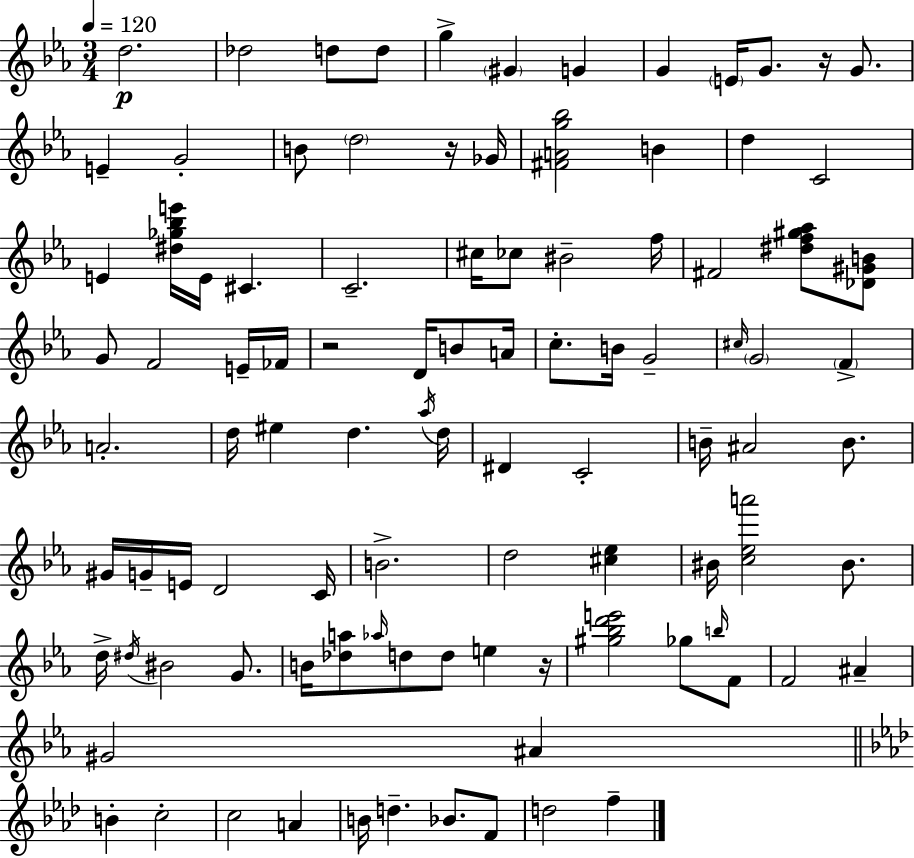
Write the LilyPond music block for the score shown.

{
  \clef treble
  \numericTimeSignature
  \time 3/4
  \key ees \major
  \tempo 4 = 120
  d''2.\p | des''2 d''8 d''8 | g''4-> \parenthesize gis'4 g'4 | g'4 \parenthesize e'16 g'8. r16 g'8. | \break e'4-- g'2-. | b'8 \parenthesize d''2 r16 ges'16 | <fis' a' g'' bes''>2 b'4 | d''4 c'2 | \break e'4 <dis'' ges'' bes'' e'''>16 e'16 cis'4. | c'2.-- | cis''16 ces''8 bis'2-- f''16 | fis'2 <dis'' f'' gis'' aes''>8 <des' gis' b'>8 | \break g'8 f'2 e'16-- fes'16 | r2 d'16 b'8 a'16 | c''8.-. b'16 g'2-- | \grace { cis''16 } \parenthesize g'2 \parenthesize f'4-> | \break a'2.-. | d''16 eis''4 d''4. \acciaccatura { aes''16 } d''16 | dis'4 c'2-. | b'16-- ais'2 b'8. | \break gis'16 g'16-- e'16 d'2 c'16 | b'2.-> | d''2 <cis'' ees''>4 | bis'16 <c'' ees'' a'''>2 bis'8. | \break d''16-> \acciaccatura { dis''16 } bis'2 g'8. | b'16 <des'' a''>8 \grace { aes''16 } d''8 d''8 e''4 r16 | <gis'' bes'' d''' e'''>2 ges''8 \grace { b''16 } f'8 | f'2 ais'4-- | \break gis'2 ais'4 | \bar "||" \break \key aes \major b'4-. c''2-. | c''2 a'4 | b'16 d''4.-- bes'8. f'8 | d''2 f''4-- | \break \bar "|."
}